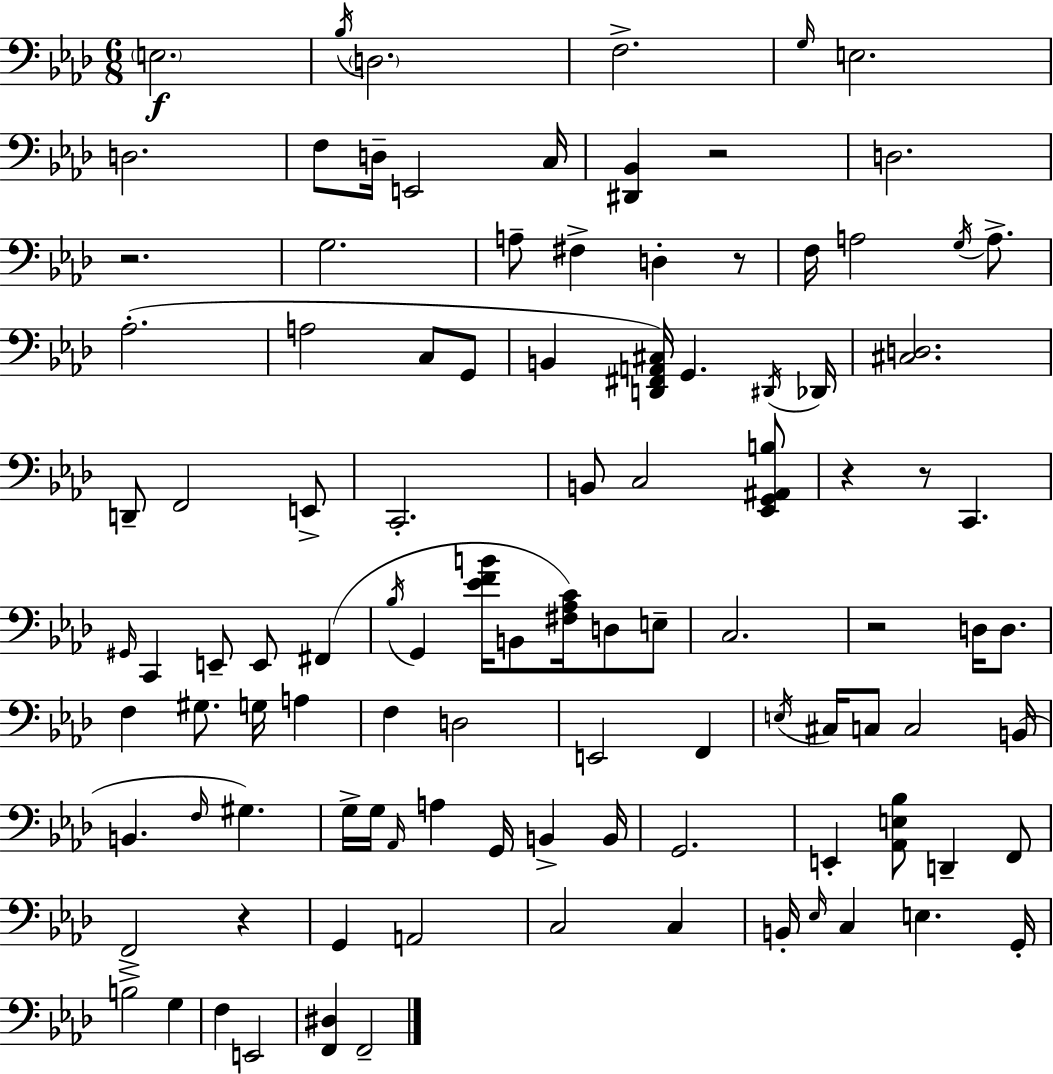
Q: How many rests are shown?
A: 7